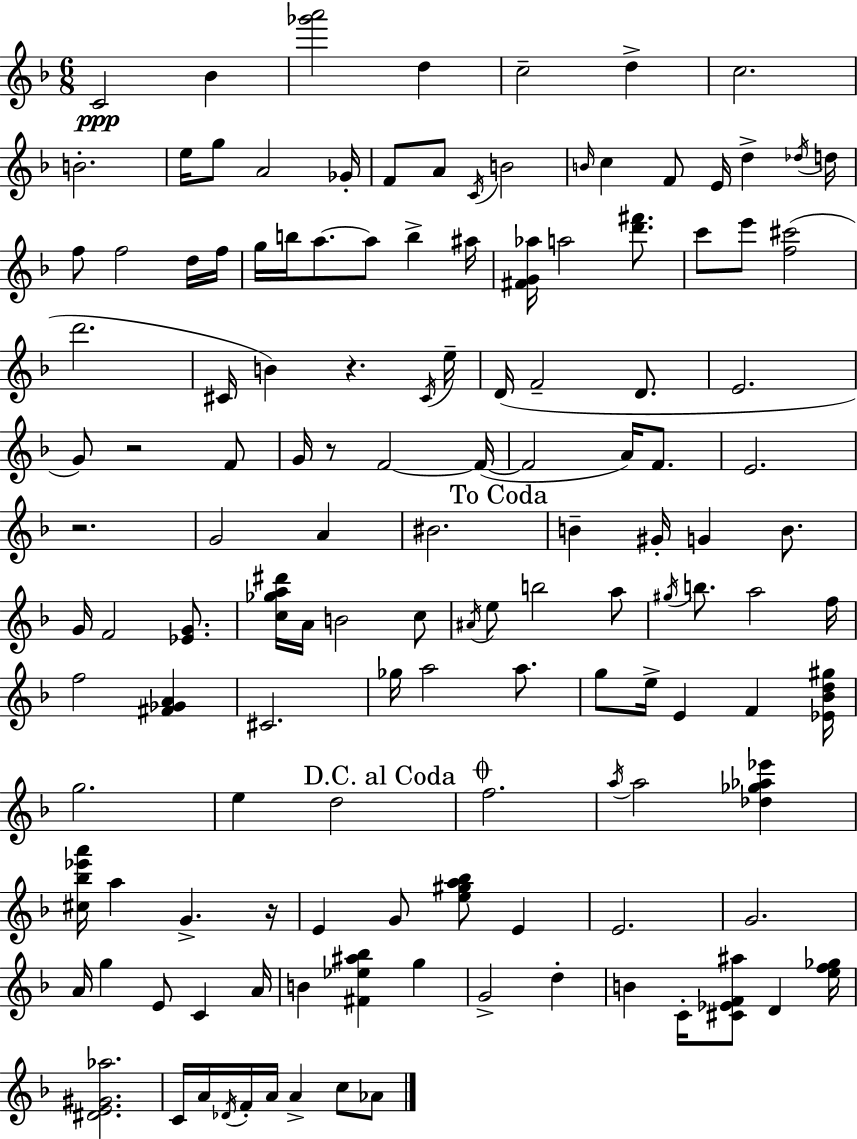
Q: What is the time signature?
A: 6/8